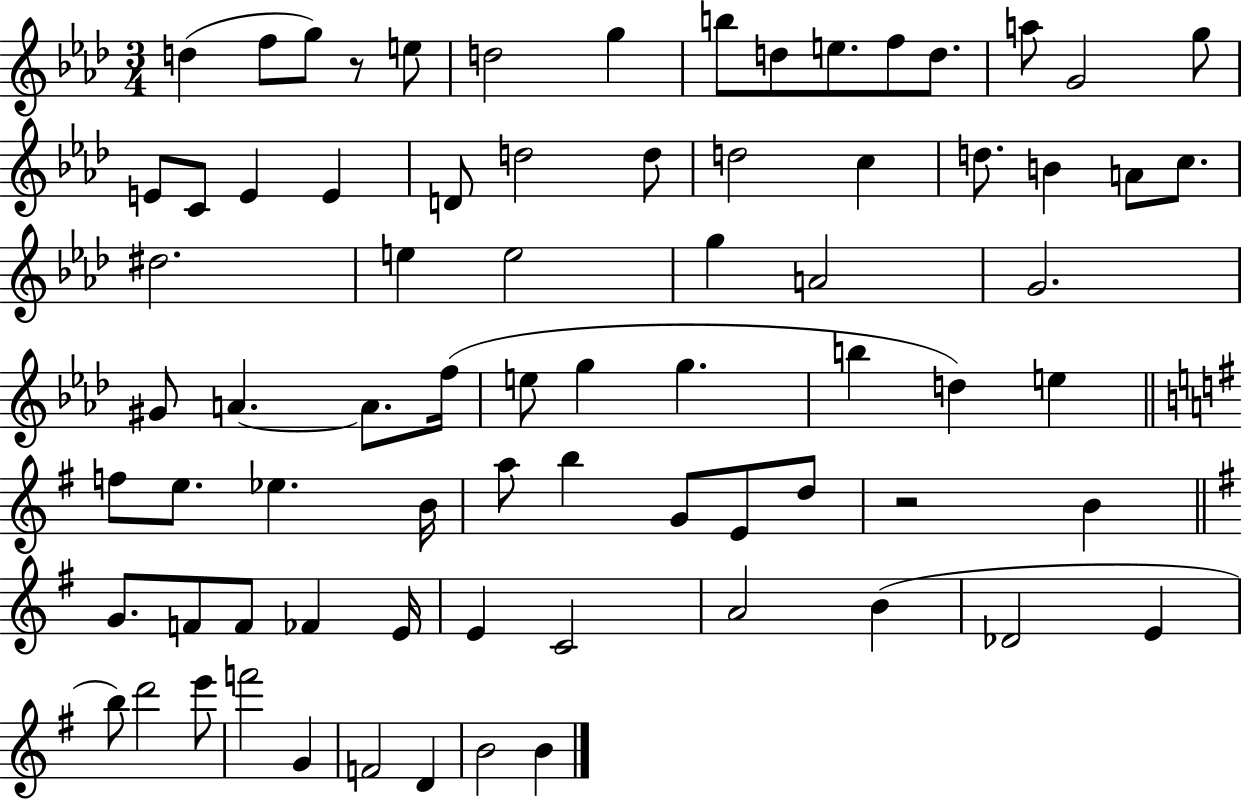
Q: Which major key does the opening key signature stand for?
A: Ab major